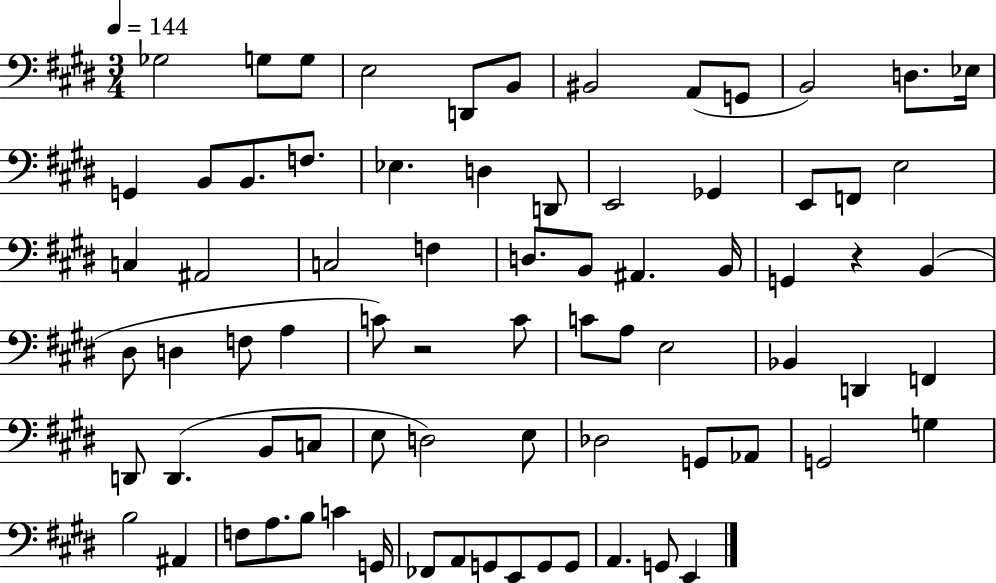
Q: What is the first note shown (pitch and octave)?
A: Gb3